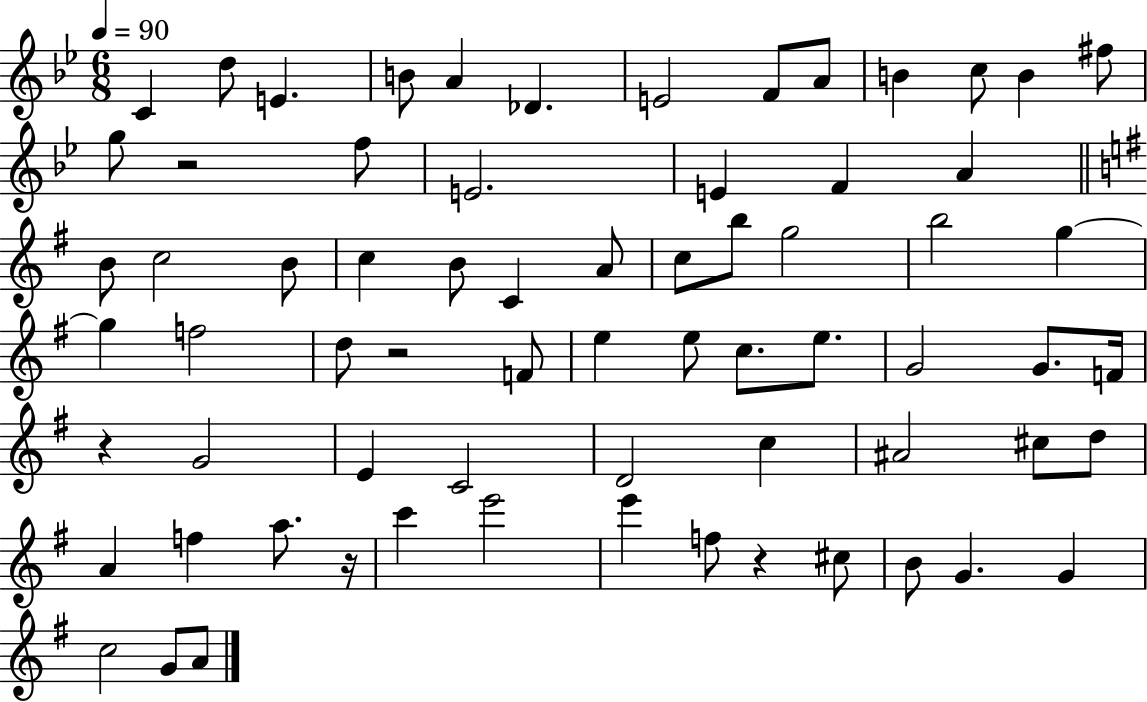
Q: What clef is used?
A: treble